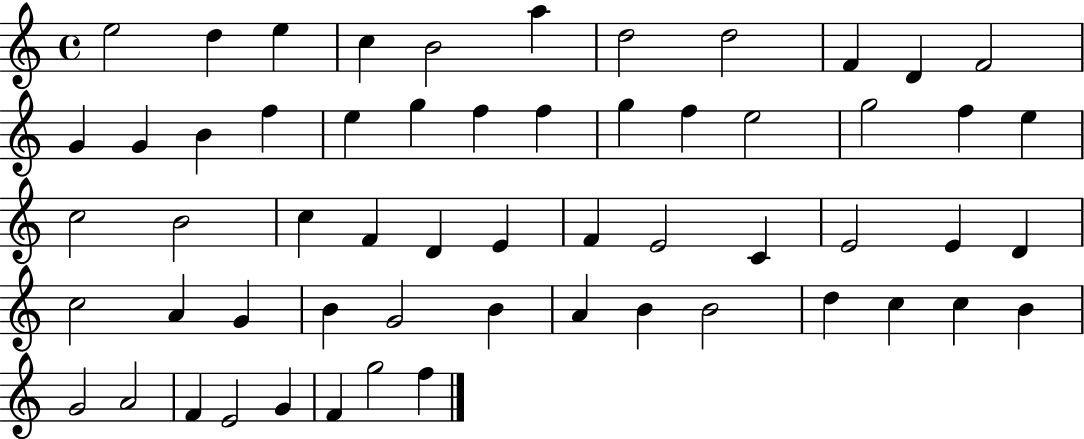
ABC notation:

X:1
T:
M:C
L:1/8
K:C
e4 d2 e2 | c2 B4 a2 | d4 d4 | F2 D2 F4 |
G2 G2 B2 f2 | e2 g2 f2 f2 | g2 f2 e4 | g4 f2 e2 |
c4 B4 | c2 F2 D2 E2 | F2 E4 C2 | E4 E2 D2 |
c4 A2 G2 | B2 G4 B2 | A2 B2 B4 | d2 c2 c2 B2 |
G4 A4 | F2 E4 G2 | F2 g4 f2 |]